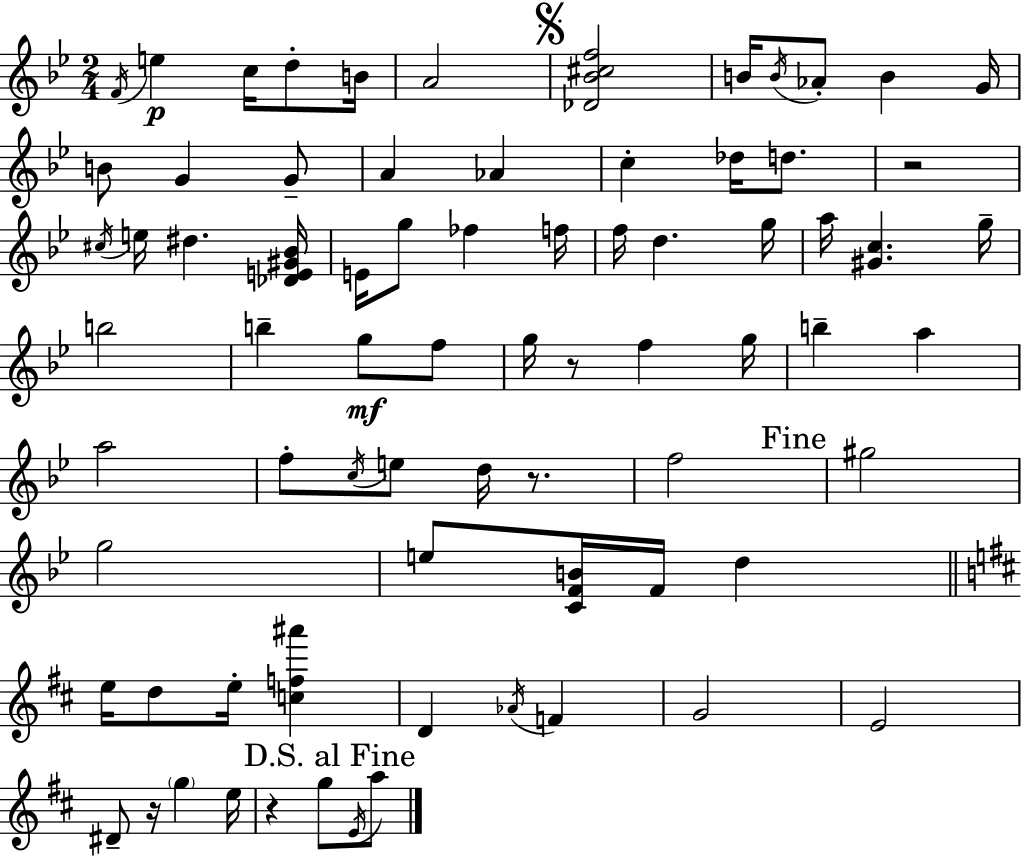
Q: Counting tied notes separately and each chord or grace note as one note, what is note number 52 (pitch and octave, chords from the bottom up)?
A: E5